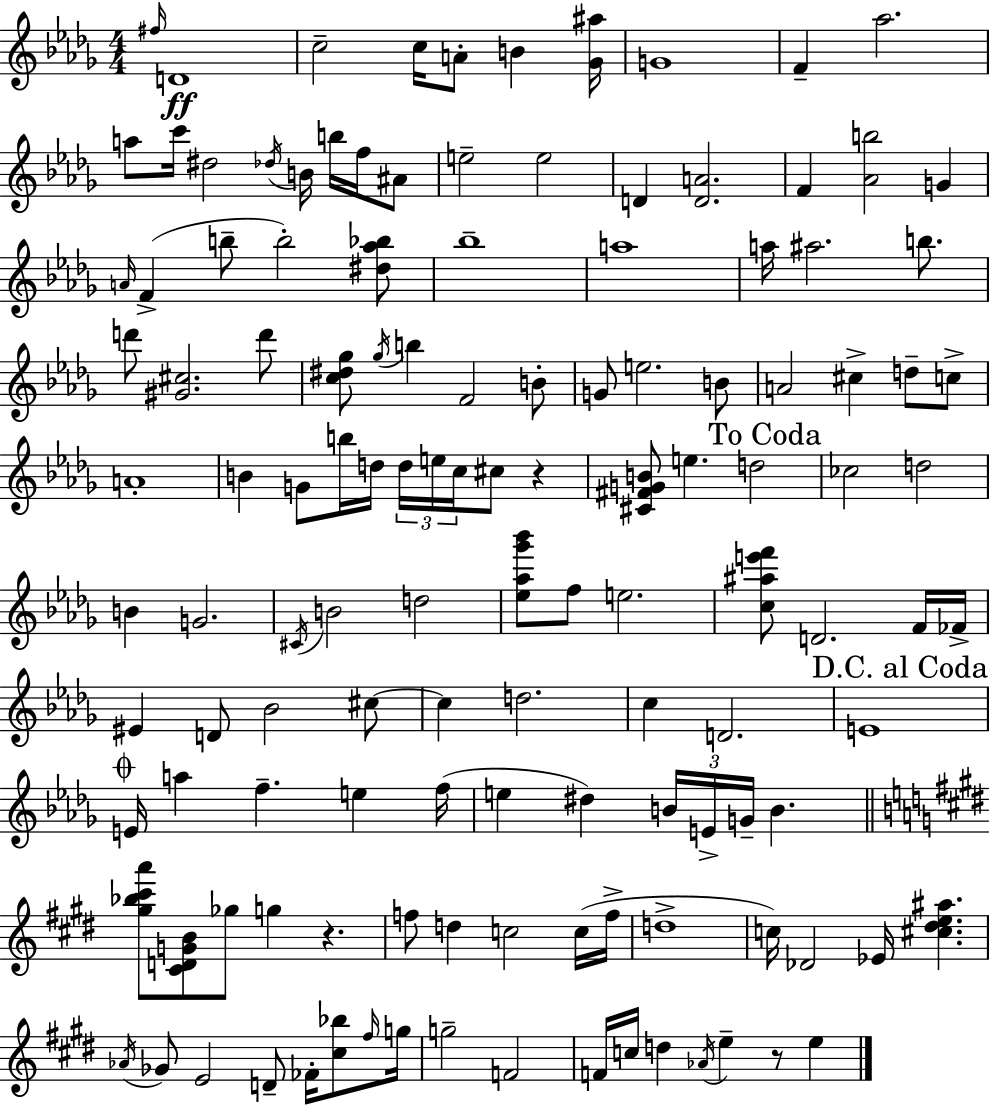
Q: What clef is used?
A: treble